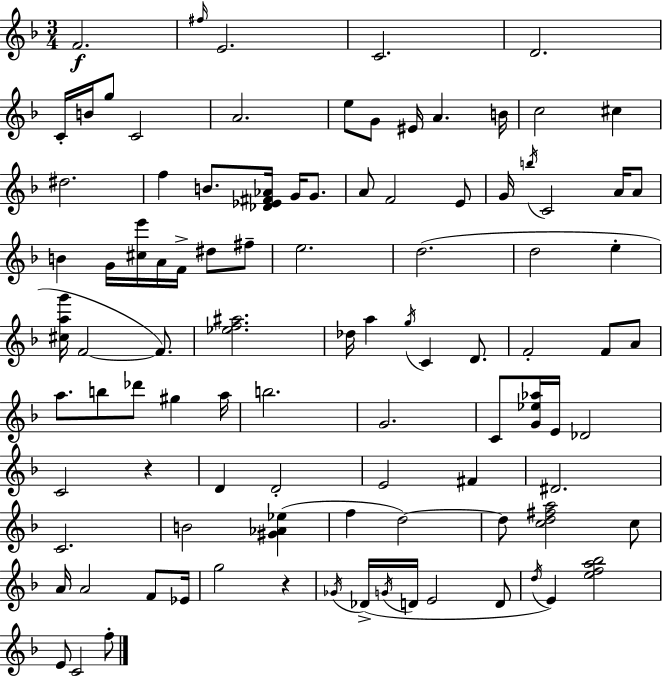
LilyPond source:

{
  \clef treble
  \numericTimeSignature
  \time 3/4
  \key d \minor
  f'2.\f | \grace { fis''16 } e'2. | c'2. | d'2. | \break c'16-. b'16 g''8 c'2 | a'2. | e''8 g'8 eis'16 a'4. b'16 | c''2 cis''4 | \break dis''2. | f''4 b'8. <des' ees' fis' aes'>16 g'16 g'8. | a'8 f'2 e'8 | g'16 \acciaccatura { b''16 } c'2 a'16 a'8 | \break b'4 g'16 <cis'' e'''>16 a'16 f'16-> dis''8 fis''8-- | e''2. | d''2.( | d''2 e''4-. | \break <cis'' a'' g'''>16 f'2~ f'8.) | <ees'' f'' ais''>2. | des''16 a''4 \acciaccatura { g''16 } c'4 d'8. | f'2-. f'8 a'8 | \break a''8. b''8 des'''8 gis''4 a''16 | b''2. | g'2. | c'8 <g' ees'' aes''>16 e'16 des'2 | \break c'2 r4 | d'4 d'2-. | e'2 fis'4 | dis'2. | \break c'2. | b'2 <gis' aes' ees''>4( | f''4 d''2~) | d''8 <c'' d'' fis'' a''>2 c''8 | \break a'16 a'2 f'8 ees'16 | g''2 r4 | \acciaccatura { ges'16 } des'16->( \acciaccatura { g'16 } d'16 e'2 d'8 | \acciaccatura { d''16 }) e'4 <e'' f'' a'' bes''>2 | \break e'8 c'2 f''8-. | \bar "|."
}